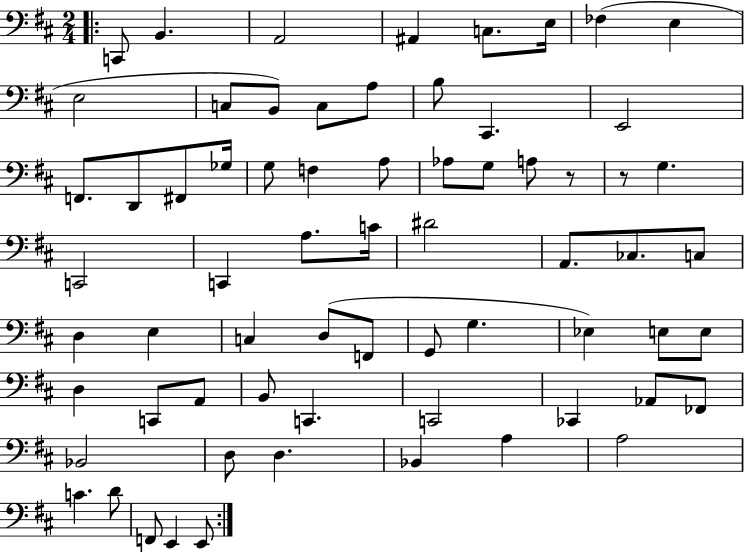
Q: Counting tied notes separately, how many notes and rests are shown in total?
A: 67